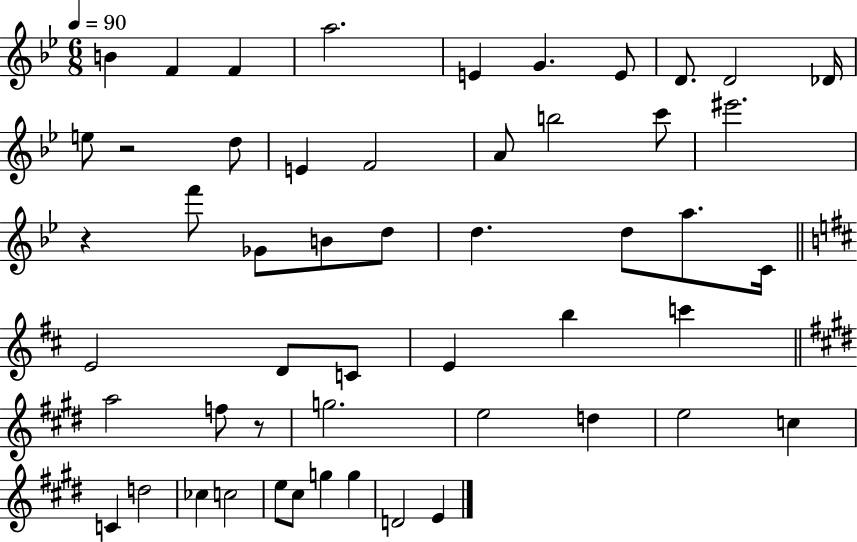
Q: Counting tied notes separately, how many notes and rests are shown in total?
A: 52